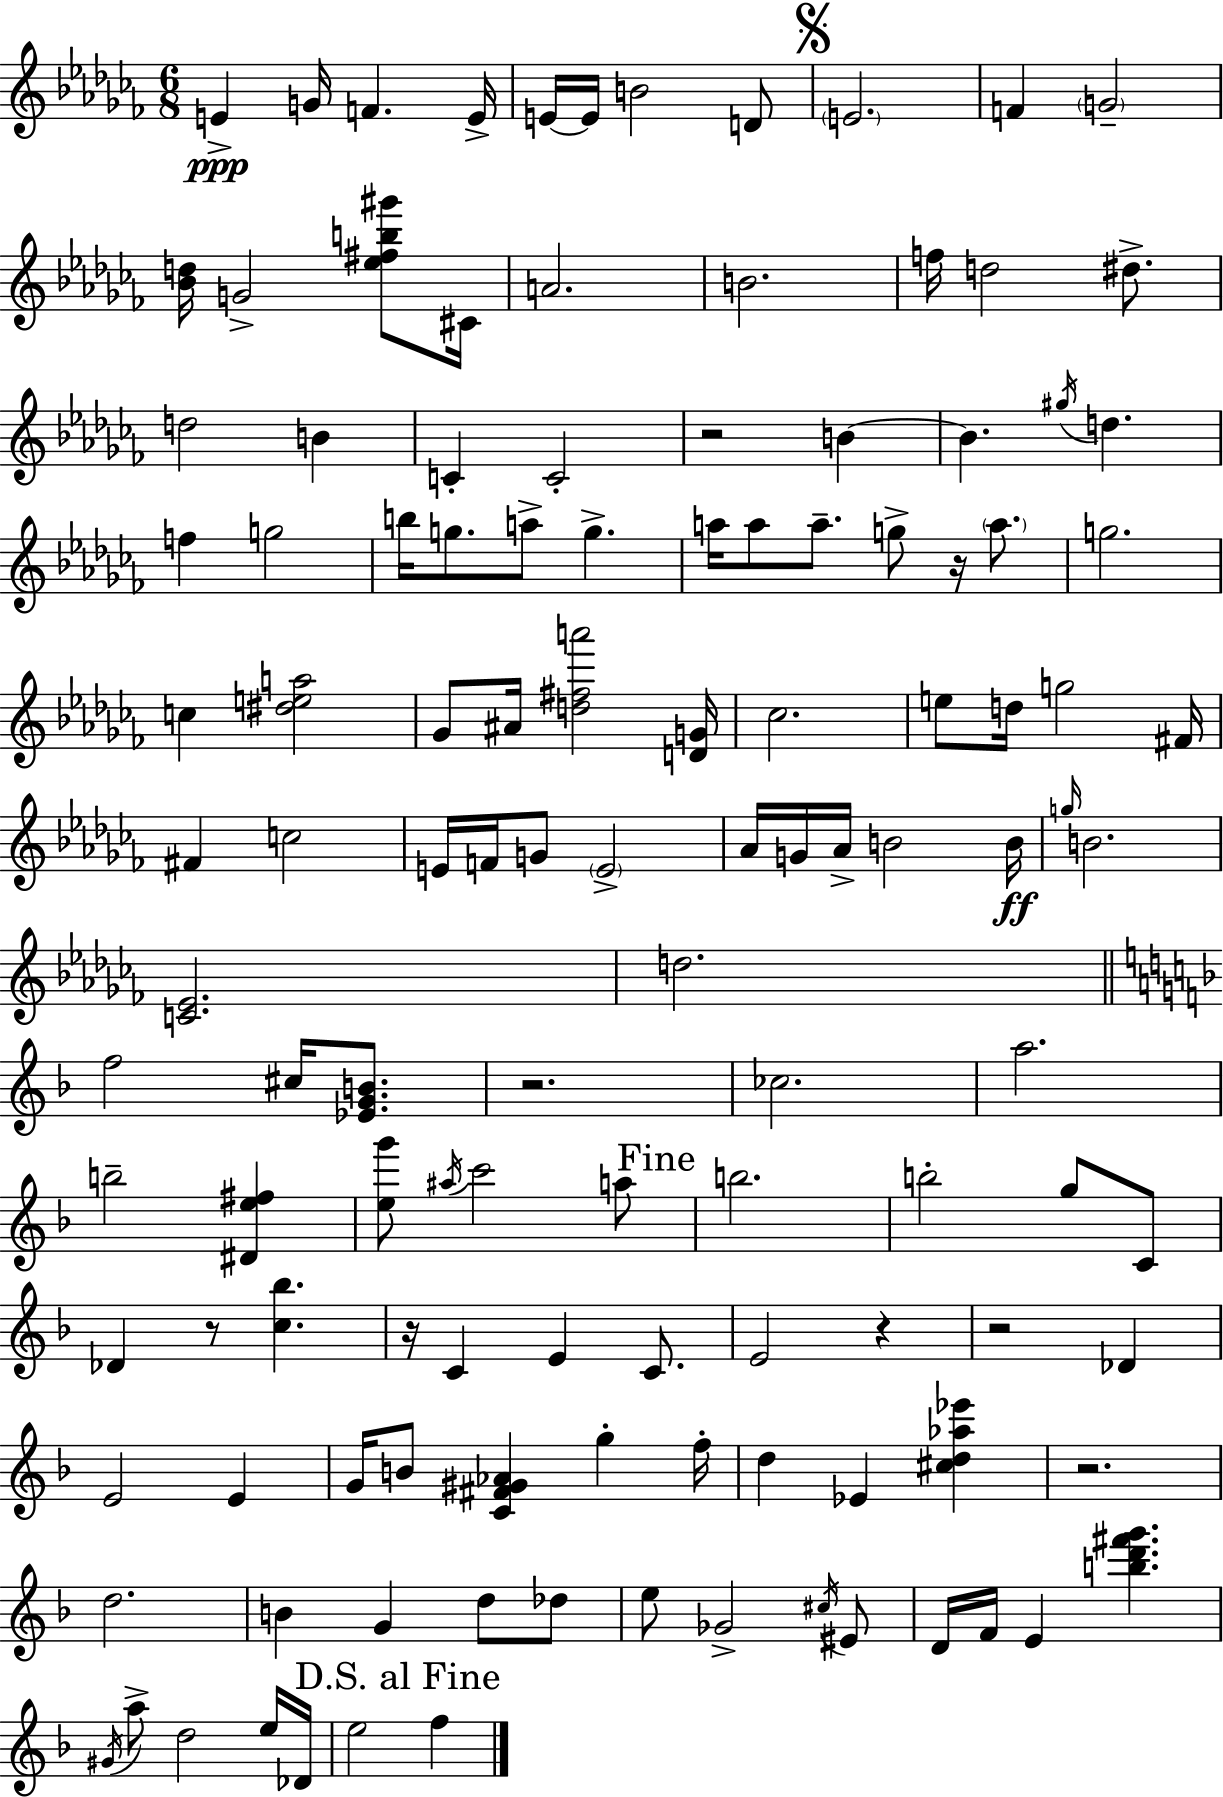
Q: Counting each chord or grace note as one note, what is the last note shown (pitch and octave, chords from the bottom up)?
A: F5